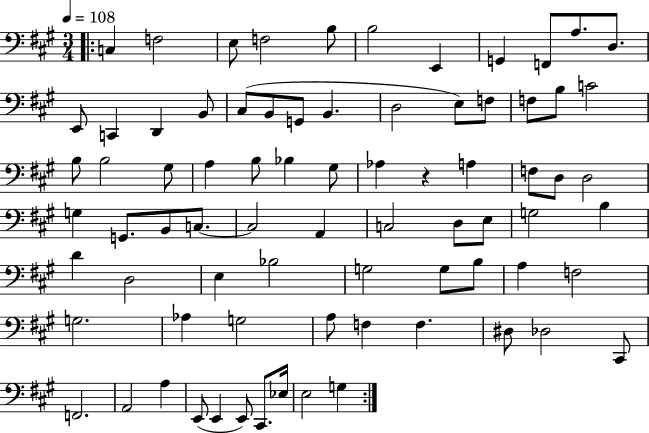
C3/q F3/h E3/e F3/h B3/e B3/h E2/q G2/q F2/e A3/e. D3/e. E2/e C2/q D2/q B2/e C#3/e B2/e G2/e B2/q. D3/h E3/e F3/e F3/e B3/e C4/h B3/e B3/h G#3/e A3/q B3/e Bb3/q G#3/e Ab3/q R/q A3/q F3/e D3/e D3/h G3/q G2/e. B2/e C3/e. C3/h A2/q C3/h D3/e E3/e G3/h B3/q D4/q D3/h E3/q Bb3/h G3/h G3/e B3/e A3/q F3/h G3/h. Ab3/q G3/h A3/e F3/q F3/q. D#3/e Db3/h C#2/e F2/h. A2/h A3/q E2/e E2/q E2/e C#2/e. Eb3/s E3/h G3/q